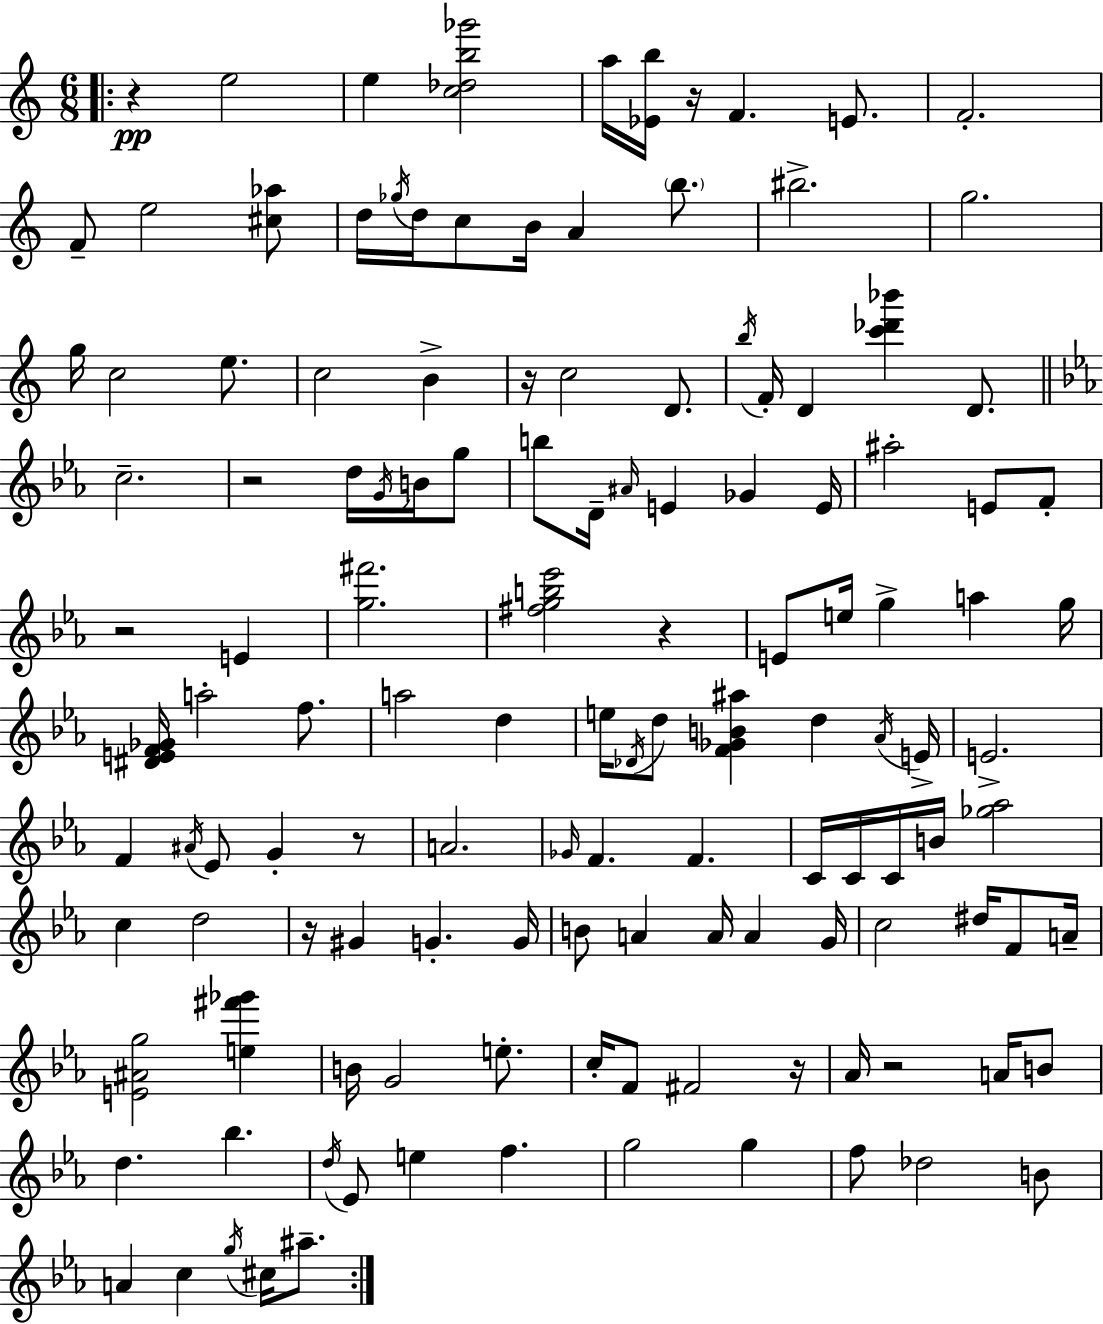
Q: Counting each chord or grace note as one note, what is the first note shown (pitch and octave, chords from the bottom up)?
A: E5